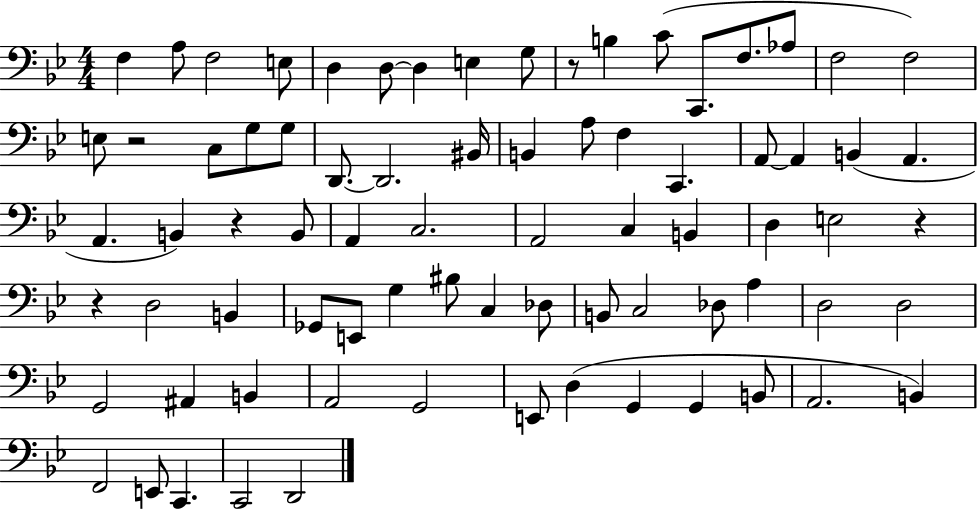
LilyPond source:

{
  \clef bass
  \numericTimeSignature
  \time 4/4
  \key bes \major
  f4 a8 f2 e8 | d4 d8~ d4 e4 g8 | r8 b4 c'8( c,8. f8. aes8 | f2 f2) | \break e8 r2 c8 g8 g8 | d,8.~ d,2. bis,16 | b,4 a8 f4 c,4. | a,8~ a,4 b,4( a,4. | \break a,4. b,4) r4 b,8 | a,4 c2. | a,2 c4 b,4 | d4 e2 r4 | \break r4 d2 b,4 | ges,8 e,8 g4 bis8 c4 des8 | b,8 c2 des8 a4 | d2 d2 | \break g,2 ais,4 b,4 | a,2 g,2 | e,8 d4( g,4 g,4 b,8 | a,2. b,4) | \break f,2 e,8 c,4. | c,2 d,2 | \bar "|."
}